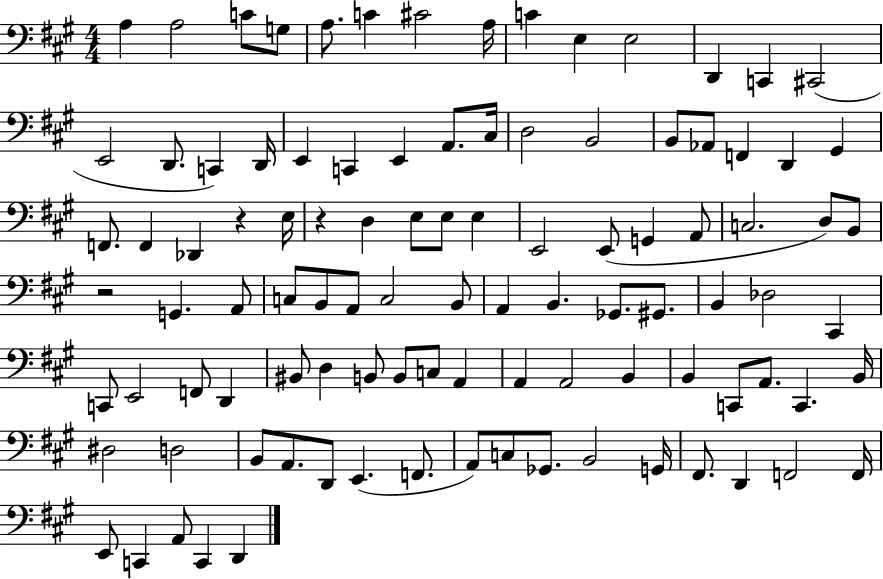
{
  \clef bass
  \numericTimeSignature
  \time 4/4
  \key a \major
  a4 a2 c'8 g8 | a8. c'4 cis'2 a16 | c'4 e4 e2 | d,4 c,4 cis,2( | \break e,2 d,8. c,4) d,16 | e,4 c,4 e,4 a,8. cis16 | d2 b,2 | b,8 aes,8 f,4 d,4 gis,4 | \break f,8. f,4 des,4 r4 e16 | r4 d4 e8 e8 e4 | e,2 e,8( g,4 a,8 | c2. d8) b,8 | \break r2 g,4. a,8 | c8 b,8 a,8 c2 b,8 | a,4 b,4. ges,8. gis,8. | b,4 des2 cis,4 | \break c,8 e,2 f,8 d,4 | bis,8 d4 b,8 b,8 c8 a,4 | a,4 a,2 b,4 | b,4 c,8 a,8. c,4. b,16 | \break dis2 d2 | b,8 a,8. d,8 e,4.( f,8. | a,8) c8 ges,8. b,2 g,16 | fis,8. d,4 f,2 f,16 | \break e,8 c,4 a,8 c,4 d,4 | \bar "|."
}